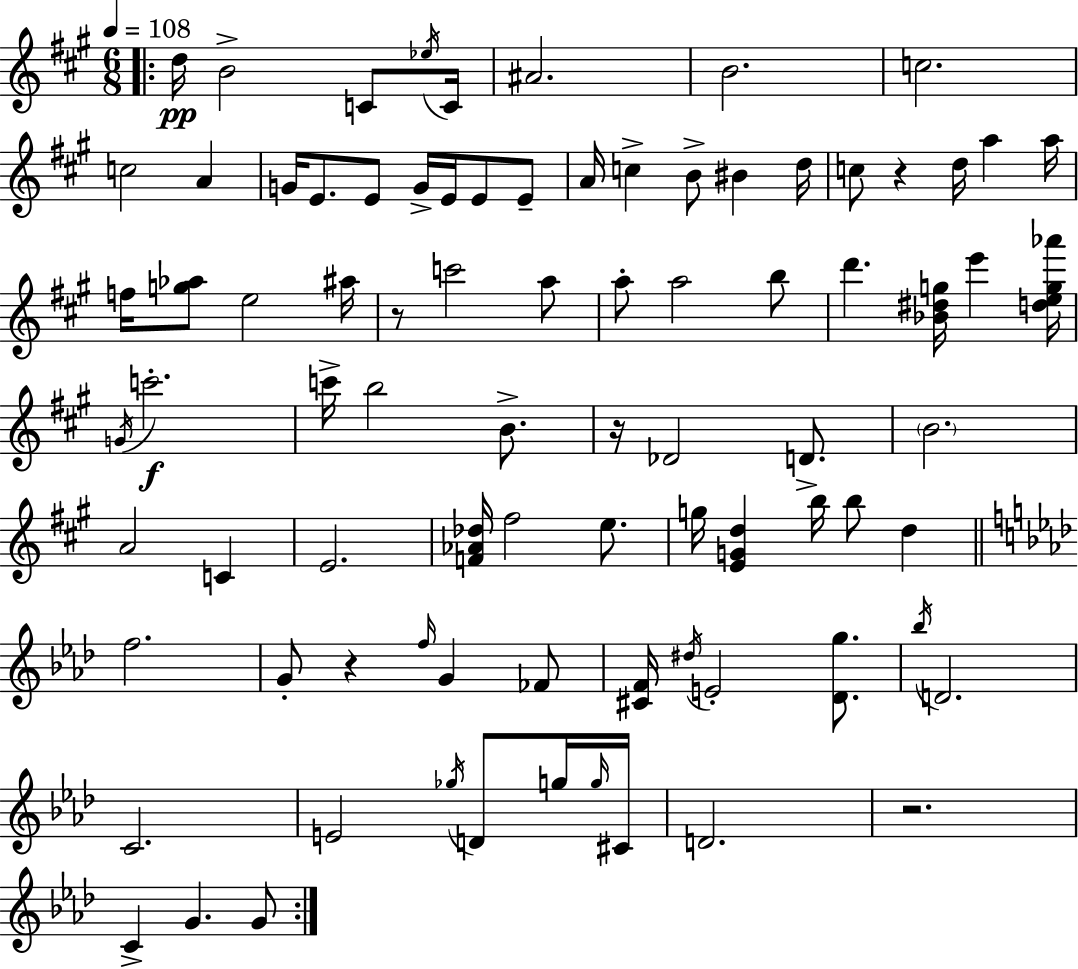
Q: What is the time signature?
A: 6/8